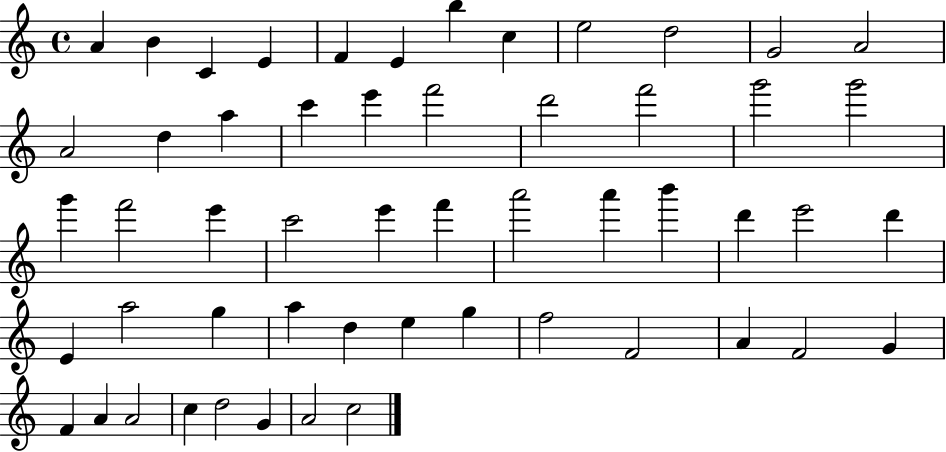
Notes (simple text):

A4/q B4/q C4/q E4/q F4/q E4/q B5/q C5/q E5/h D5/h G4/h A4/h A4/h D5/q A5/q C6/q E6/q F6/h D6/h F6/h G6/h G6/h G6/q F6/h E6/q C6/h E6/q F6/q A6/h A6/q B6/q D6/q E6/h D6/q E4/q A5/h G5/q A5/q D5/q E5/q G5/q F5/h F4/h A4/q F4/h G4/q F4/q A4/q A4/h C5/q D5/h G4/q A4/h C5/h